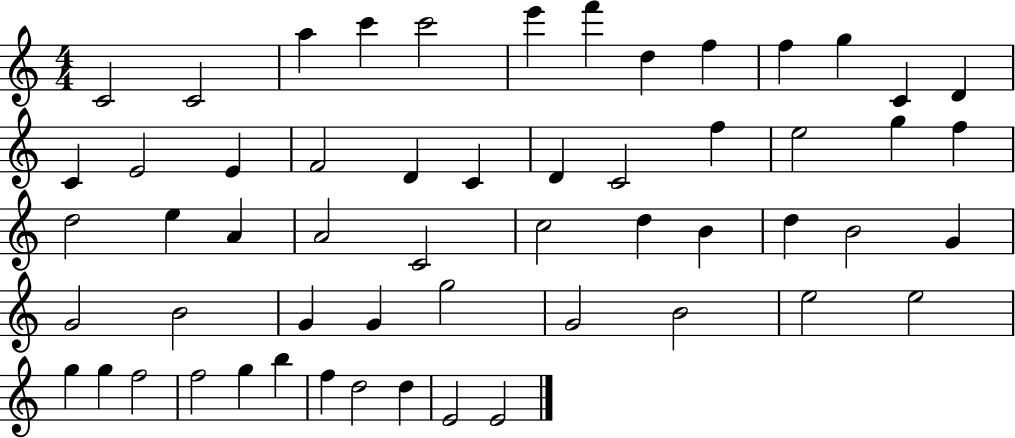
C4/h C4/h A5/q C6/q C6/h E6/q F6/q D5/q F5/q F5/q G5/q C4/q D4/q C4/q E4/h E4/q F4/h D4/q C4/q D4/q C4/h F5/q E5/h G5/q F5/q D5/h E5/q A4/q A4/h C4/h C5/h D5/q B4/q D5/q B4/h G4/q G4/h B4/h G4/q G4/q G5/h G4/h B4/h E5/h E5/h G5/q G5/q F5/h F5/h G5/q B5/q F5/q D5/h D5/q E4/h E4/h